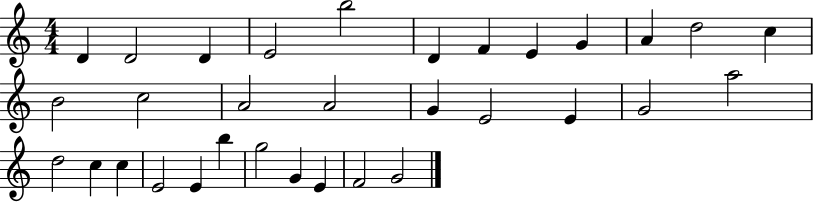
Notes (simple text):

D4/q D4/h D4/q E4/h B5/h D4/q F4/q E4/q G4/q A4/q D5/h C5/q B4/h C5/h A4/h A4/h G4/q E4/h E4/q G4/h A5/h D5/h C5/q C5/q E4/h E4/q B5/q G5/h G4/q E4/q F4/h G4/h